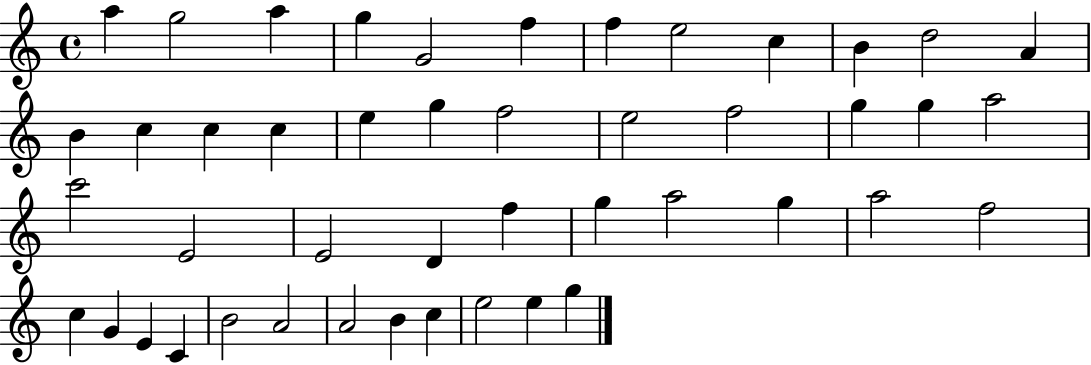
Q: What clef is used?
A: treble